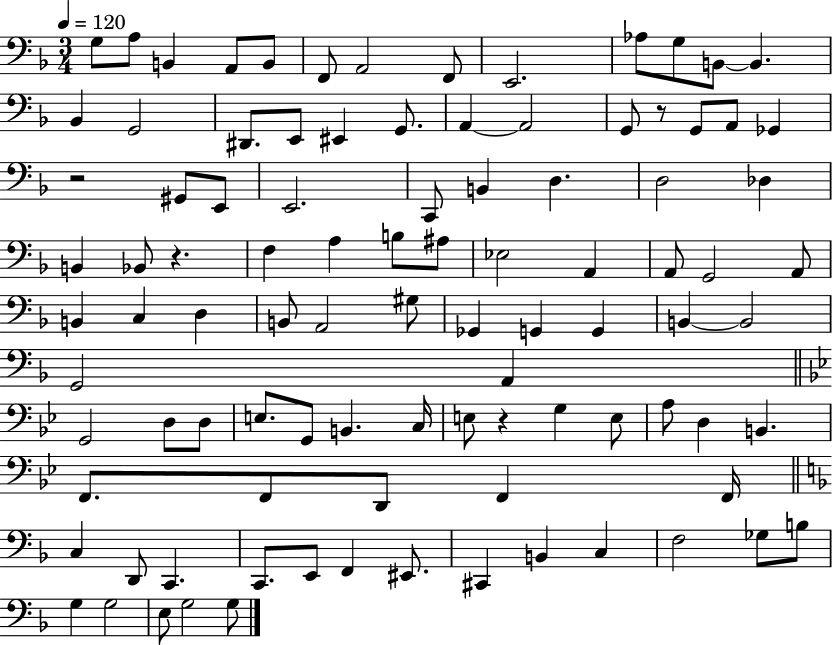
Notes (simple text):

G3/e A3/e B2/q A2/e B2/e F2/e A2/h F2/e E2/h. Ab3/e G3/e B2/e B2/q. Bb2/q G2/h D#2/e. E2/e E#2/q G2/e. A2/q A2/h G2/e R/e G2/e A2/e Gb2/q R/h G#2/e E2/e E2/h. C2/e B2/q D3/q. D3/h Db3/q B2/q Bb2/e R/q. F3/q A3/q B3/e A#3/e Eb3/h A2/q A2/e G2/h A2/e B2/q C3/q D3/q B2/e A2/h G#3/e Gb2/q G2/q G2/q B2/q B2/h G2/h A2/q G2/h D3/e D3/e E3/e. G2/e B2/q. C3/s E3/e R/q G3/q E3/e A3/e D3/q B2/q. F2/e. F2/e D2/e F2/q F2/s C3/q D2/e C2/q. C2/e. E2/e F2/q E#2/e. C#2/q B2/q C3/q F3/h Gb3/e B3/e G3/q G3/h E3/e G3/h G3/e